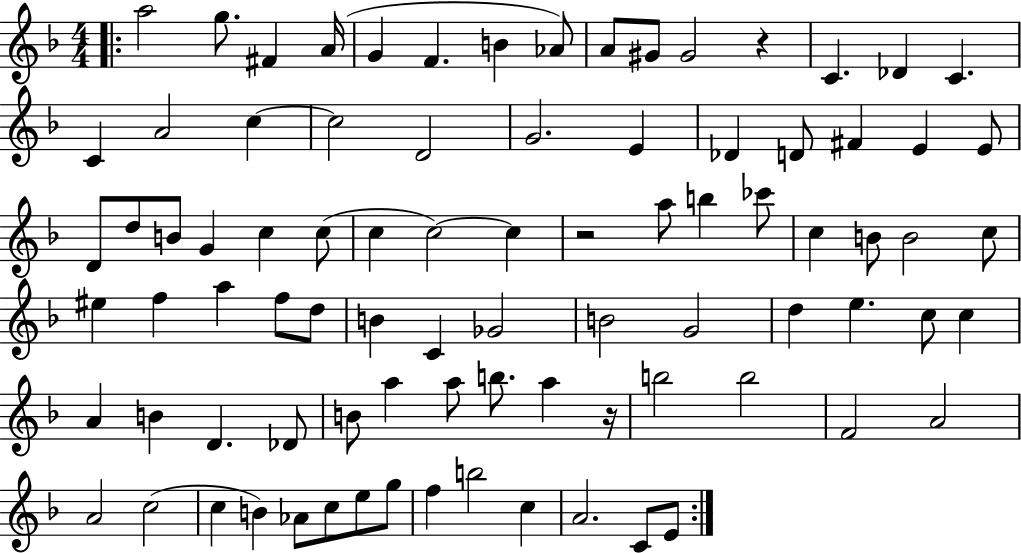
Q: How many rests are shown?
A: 3